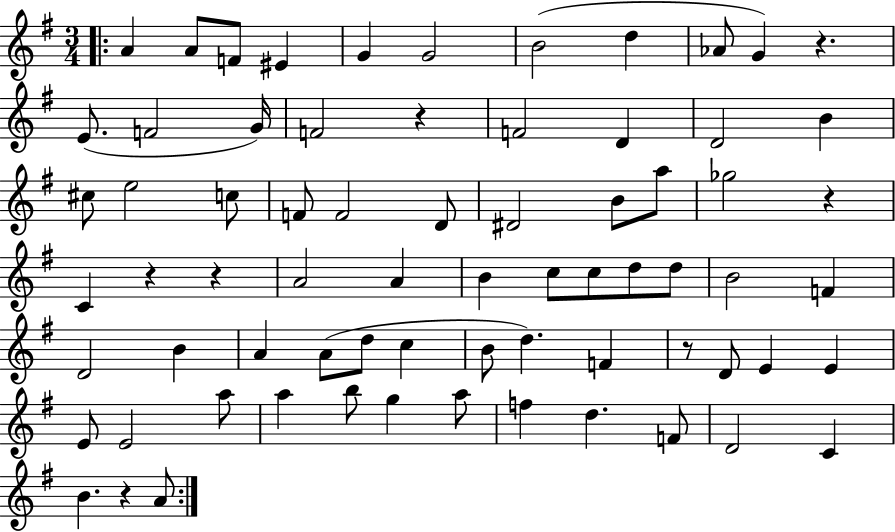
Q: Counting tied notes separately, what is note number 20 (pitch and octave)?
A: E5